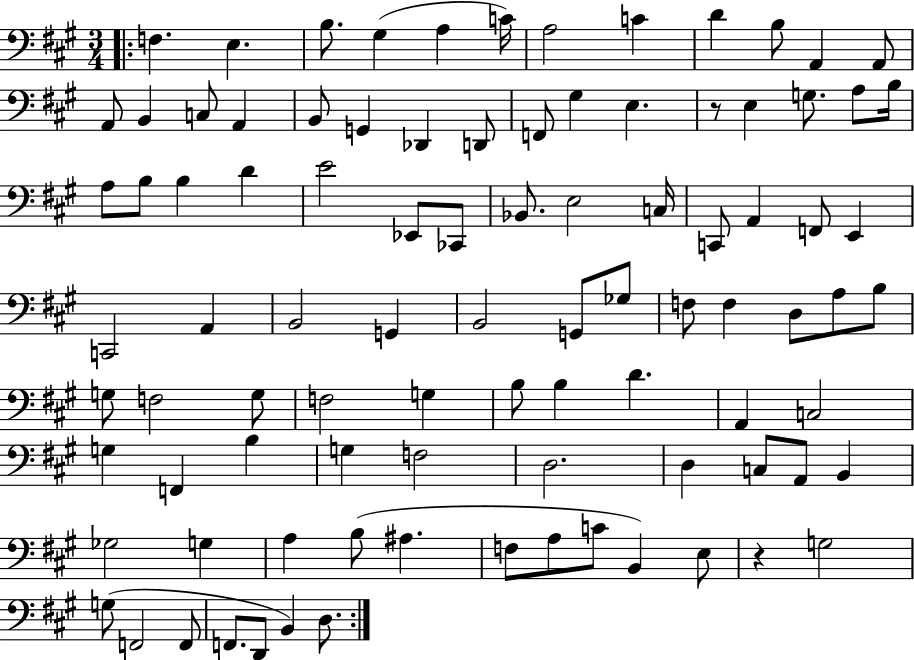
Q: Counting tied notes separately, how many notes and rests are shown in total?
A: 93